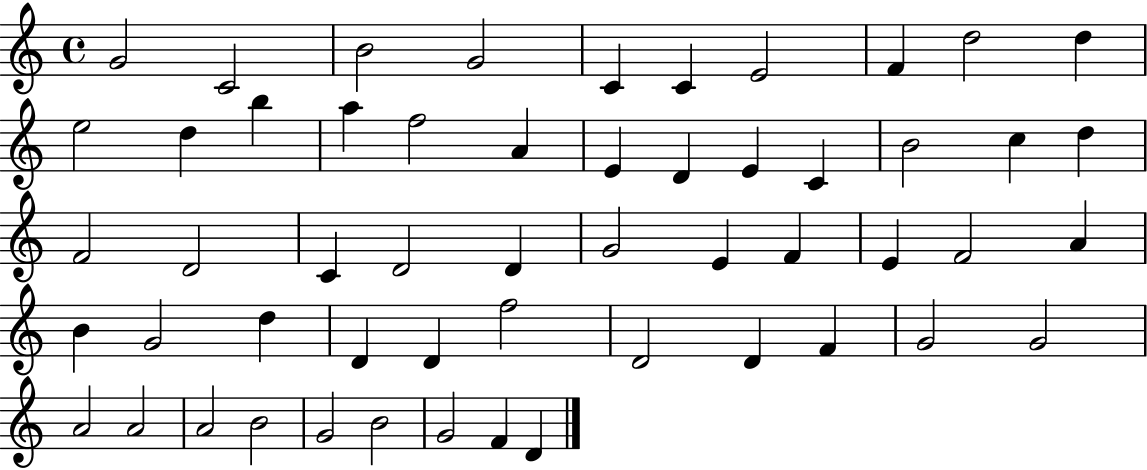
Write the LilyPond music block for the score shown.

{
  \clef treble
  \time 4/4
  \defaultTimeSignature
  \key c \major
  g'2 c'2 | b'2 g'2 | c'4 c'4 e'2 | f'4 d''2 d''4 | \break e''2 d''4 b''4 | a''4 f''2 a'4 | e'4 d'4 e'4 c'4 | b'2 c''4 d''4 | \break f'2 d'2 | c'4 d'2 d'4 | g'2 e'4 f'4 | e'4 f'2 a'4 | \break b'4 g'2 d''4 | d'4 d'4 f''2 | d'2 d'4 f'4 | g'2 g'2 | \break a'2 a'2 | a'2 b'2 | g'2 b'2 | g'2 f'4 d'4 | \break \bar "|."
}